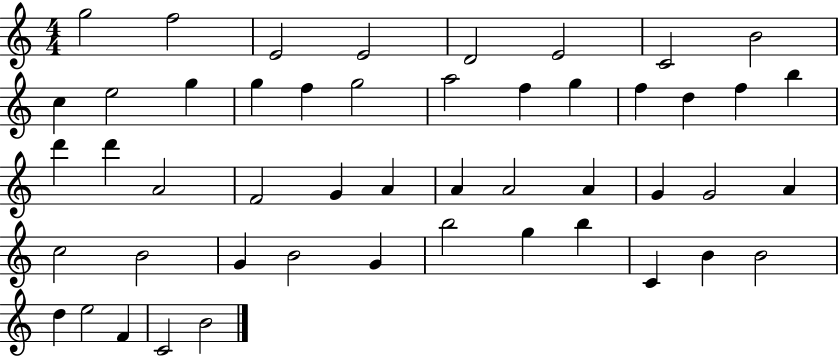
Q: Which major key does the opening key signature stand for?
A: C major